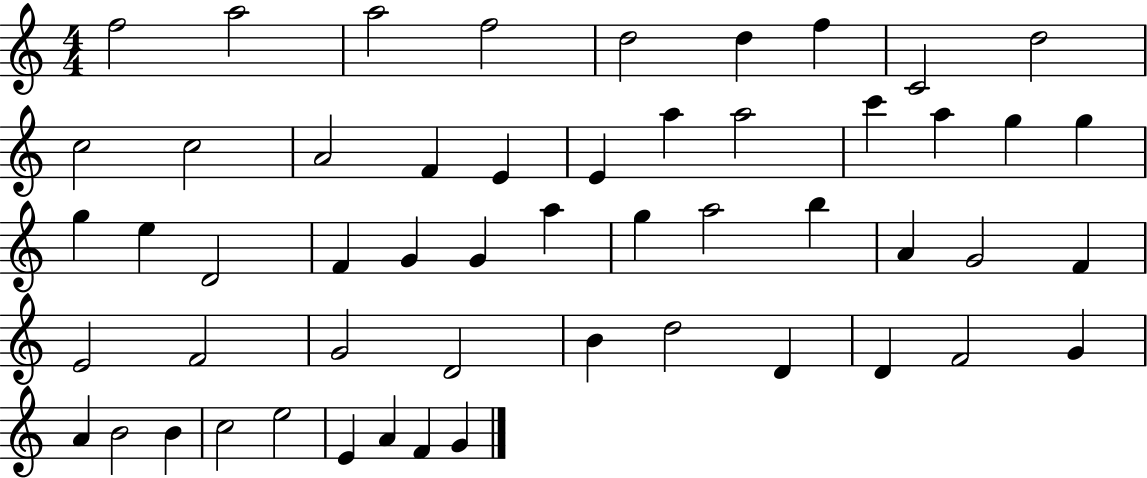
F5/h A5/h A5/h F5/h D5/h D5/q F5/q C4/h D5/h C5/h C5/h A4/h F4/q E4/q E4/q A5/q A5/h C6/q A5/q G5/q G5/q G5/q E5/q D4/h F4/q G4/q G4/q A5/q G5/q A5/h B5/q A4/q G4/h F4/q E4/h F4/h G4/h D4/h B4/q D5/h D4/q D4/q F4/h G4/q A4/q B4/h B4/q C5/h E5/h E4/q A4/q F4/q G4/q